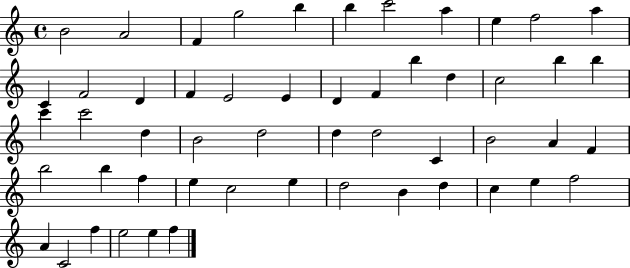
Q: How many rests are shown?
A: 0